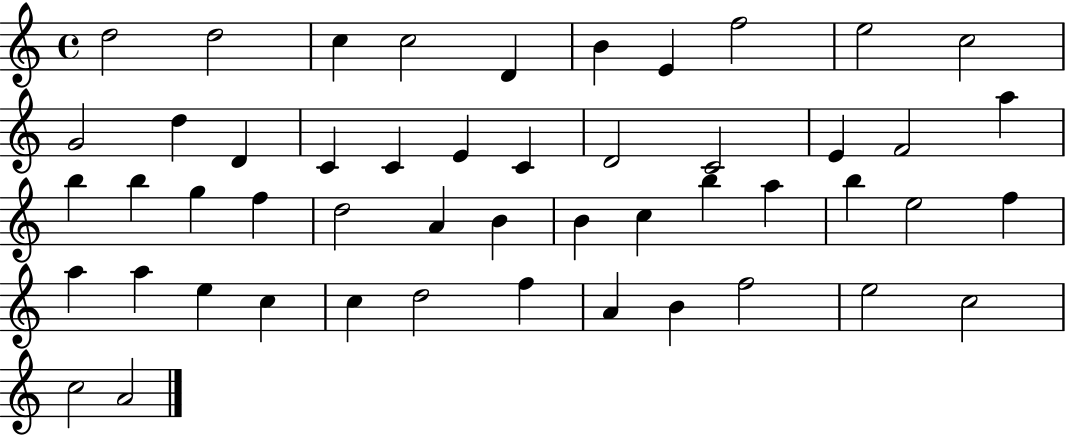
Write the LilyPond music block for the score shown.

{
  \clef treble
  \time 4/4
  \defaultTimeSignature
  \key c \major
  d''2 d''2 | c''4 c''2 d'4 | b'4 e'4 f''2 | e''2 c''2 | \break g'2 d''4 d'4 | c'4 c'4 e'4 c'4 | d'2 c'2 | e'4 f'2 a''4 | \break b''4 b''4 g''4 f''4 | d''2 a'4 b'4 | b'4 c''4 b''4 a''4 | b''4 e''2 f''4 | \break a''4 a''4 e''4 c''4 | c''4 d''2 f''4 | a'4 b'4 f''2 | e''2 c''2 | \break c''2 a'2 | \bar "|."
}